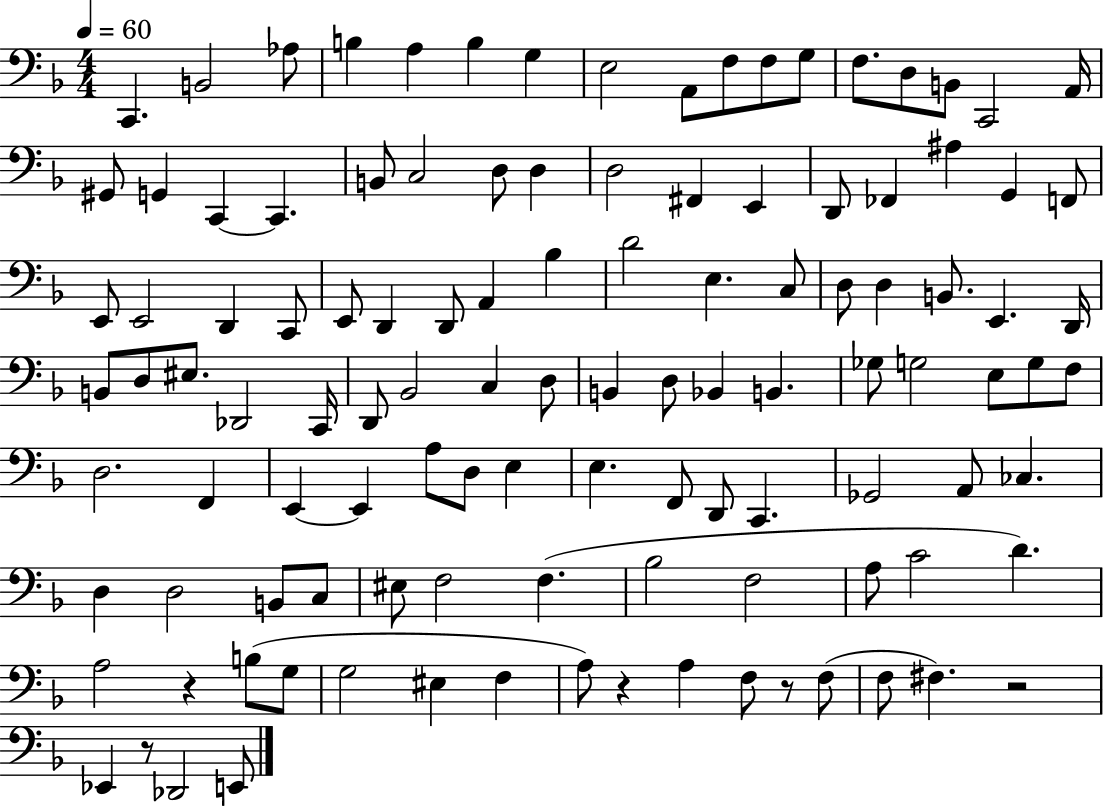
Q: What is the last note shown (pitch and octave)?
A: E2